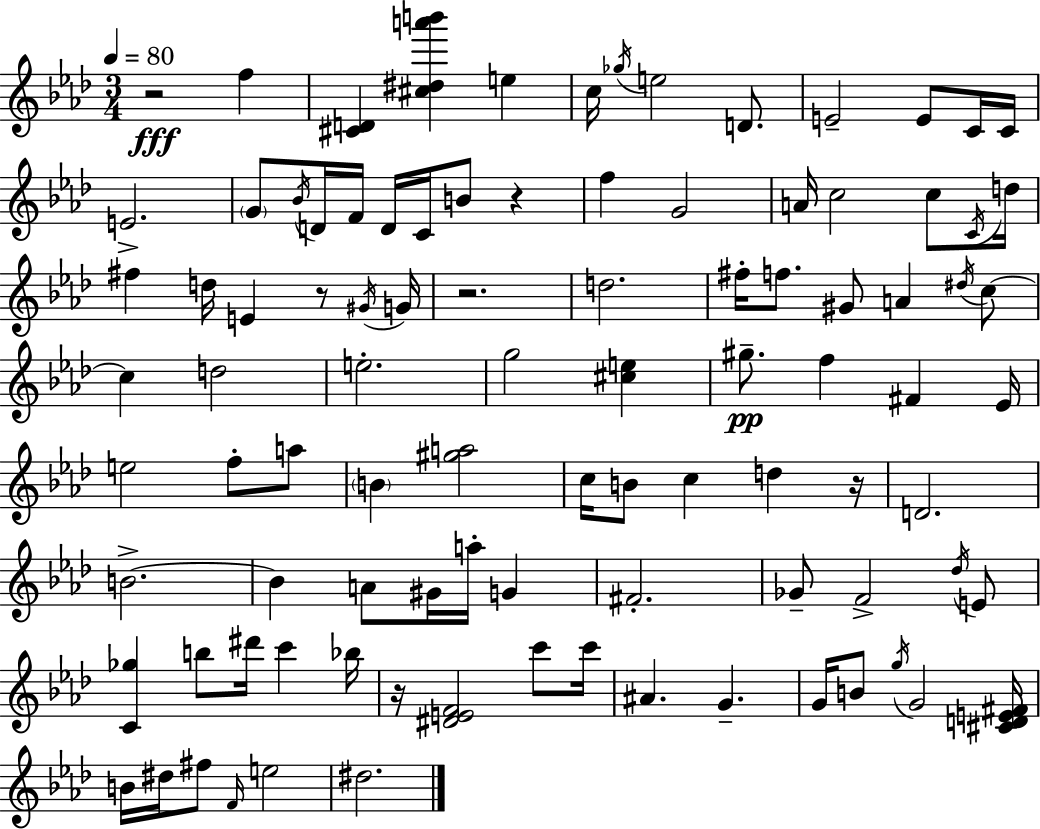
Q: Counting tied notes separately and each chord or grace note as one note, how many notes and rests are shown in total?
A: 96